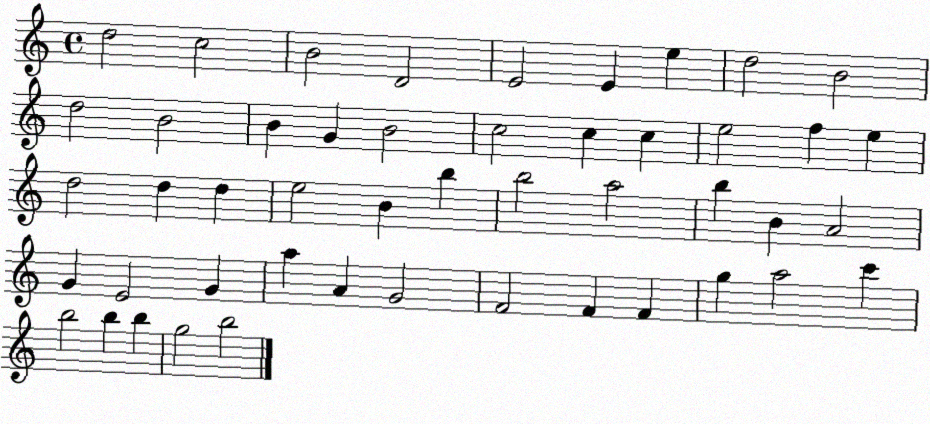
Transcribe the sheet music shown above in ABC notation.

X:1
T:
M:C
L:1/8
K:C
d4 c4 | B4 D4 | E4 E2 e2 | d4 B4 |
d4 B4 | B2 G2 B4 | c4 c2 c2 | e4 f2 e2 |
d4 d2 d2 | e4 B2 b2 | b4 a4 | b2 B2 A4 |
G2 E4 G2 | a2 A2 G4 | F4 F2 F2 | g2 a4 c'2 |
b4 b2 b2 | g4 b4 |]